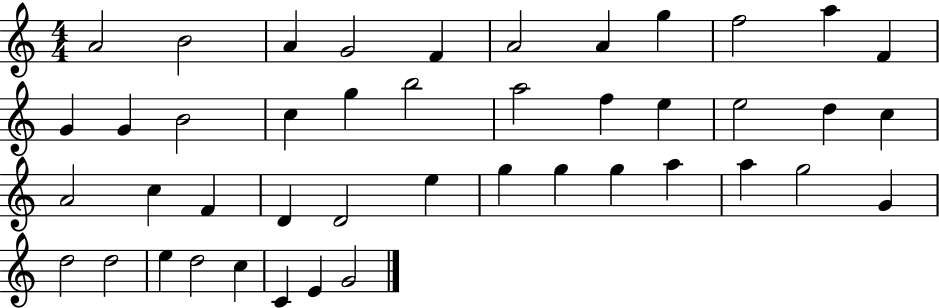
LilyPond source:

{
  \clef treble
  \numericTimeSignature
  \time 4/4
  \key c \major
  a'2 b'2 | a'4 g'2 f'4 | a'2 a'4 g''4 | f''2 a''4 f'4 | \break g'4 g'4 b'2 | c''4 g''4 b''2 | a''2 f''4 e''4 | e''2 d''4 c''4 | \break a'2 c''4 f'4 | d'4 d'2 e''4 | g''4 g''4 g''4 a''4 | a''4 g''2 g'4 | \break d''2 d''2 | e''4 d''2 c''4 | c'4 e'4 g'2 | \bar "|."
}